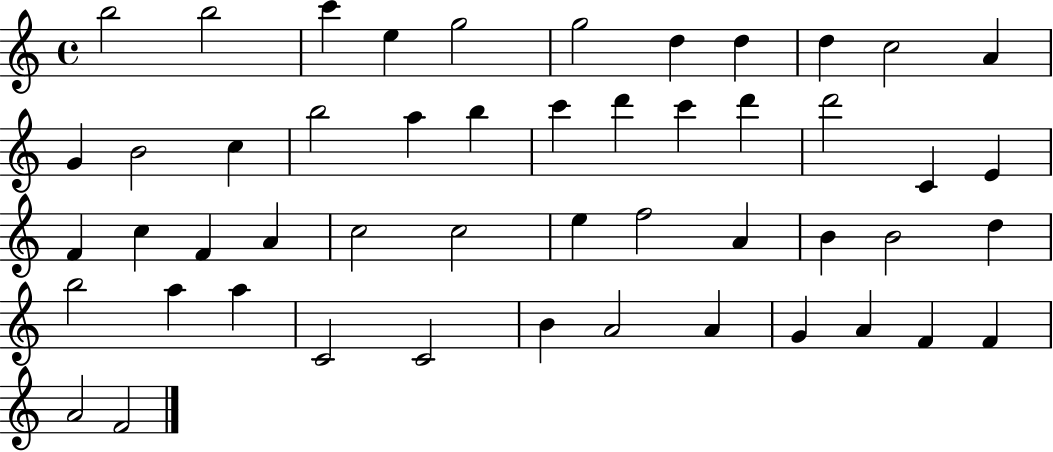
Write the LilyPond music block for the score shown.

{
  \clef treble
  \time 4/4
  \defaultTimeSignature
  \key c \major
  b''2 b''2 | c'''4 e''4 g''2 | g''2 d''4 d''4 | d''4 c''2 a'4 | \break g'4 b'2 c''4 | b''2 a''4 b''4 | c'''4 d'''4 c'''4 d'''4 | d'''2 c'4 e'4 | \break f'4 c''4 f'4 a'4 | c''2 c''2 | e''4 f''2 a'4 | b'4 b'2 d''4 | \break b''2 a''4 a''4 | c'2 c'2 | b'4 a'2 a'4 | g'4 a'4 f'4 f'4 | \break a'2 f'2 | \bar "|."
}